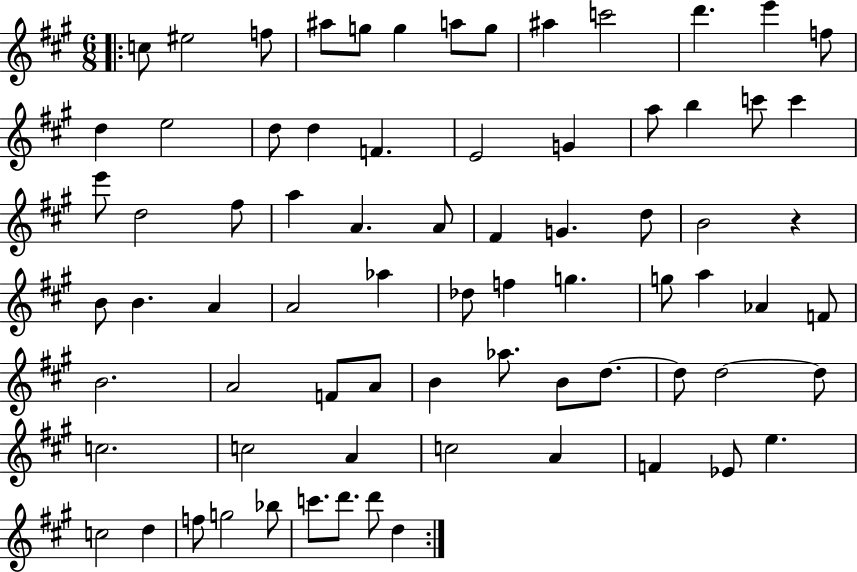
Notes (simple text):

C5/e E#5/h F5/e A#5/e G5/e G5/q A5/e G5/e A#5/q C6/h D6/q. E6/q F5/e D5/q E5/h D5/e D5/q F4/q. E4/h G4/q A5/e B5/q C6/e C6/q E6/e D5/h F#5/e A5/q A4/q. A4/e F#4/q G4/q. D5/e B4/h R/q B4/e B4/q. A4/q A4/h Ab5/q Db5/e F5/q G5/q. G5/e A5/q Ab4/q F4/e B4/h. A4/h F4/e A4/e B4/q Ab5/e. B4/e D5/e. D5/e D5/h D5/e C5/h. C5/h A4/q C5/h A4/q F4/q Eb4/e E5/q. C5/h D5/q F5/e G5/h Bb5/e C6/e. D6/e. D6/e D5/q